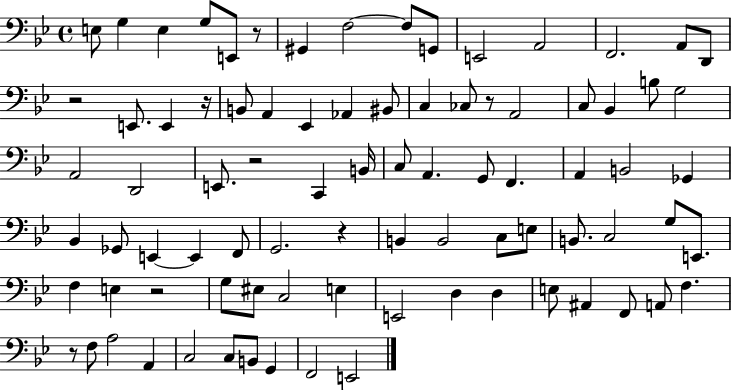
E3/e G3/q E3/q G3/e E2/e R/e G#2/q F3/h F3/e G2/e E2/h A2/h F2/h. A2/e D2/e R/h E2/e. E2/q R/s B2/e A2/q Eb2/q Ab2/q B#2/e C3/q Cb3/e R/e A2/h C3/e Bb2/q B3/e G3/h A2/h D2/h E2/e. R/h C2/q B2/s C3/e A2/q. G2/e F2/q. A2/q B2/h Gb2/q Bb2/q Gb2/e E2/q E2/q F2/e G2/h. R/q B2/q B2/h C3/e E3/e B2/e. C3/h G3/e E2/e. F3/q E3/q R/h G3/e E#3/e C3/h E3/q E2/h D3/q D3/q E3/e A#2/q F2/e A2/e F3/q. R/e F3/e A3/h A2/q C3/h C3/e B2/e G2/q F2/h E2/h